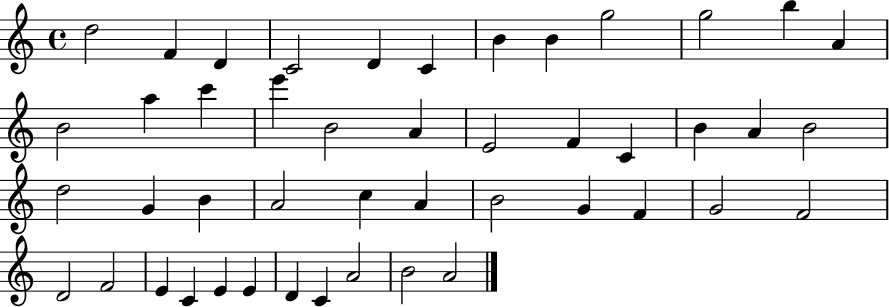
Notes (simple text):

D5/h F4/q D4/q C4/h D4/q C4/q B4/q B4/q G5/h G5/h B5/q A4/q B4/h A5/q C6/q E6/q B4/h A4/q E4/h F4/q C4/q B4/q A4/q B4/h D5/h G4/q B4/q A4/h C5/q A4/q B4/h G4/q F4/q G4/h F4/h D4/h F4/h E4/q C4/q E4/q E4/q D4/q C4/q A4/h B4/h A4/h